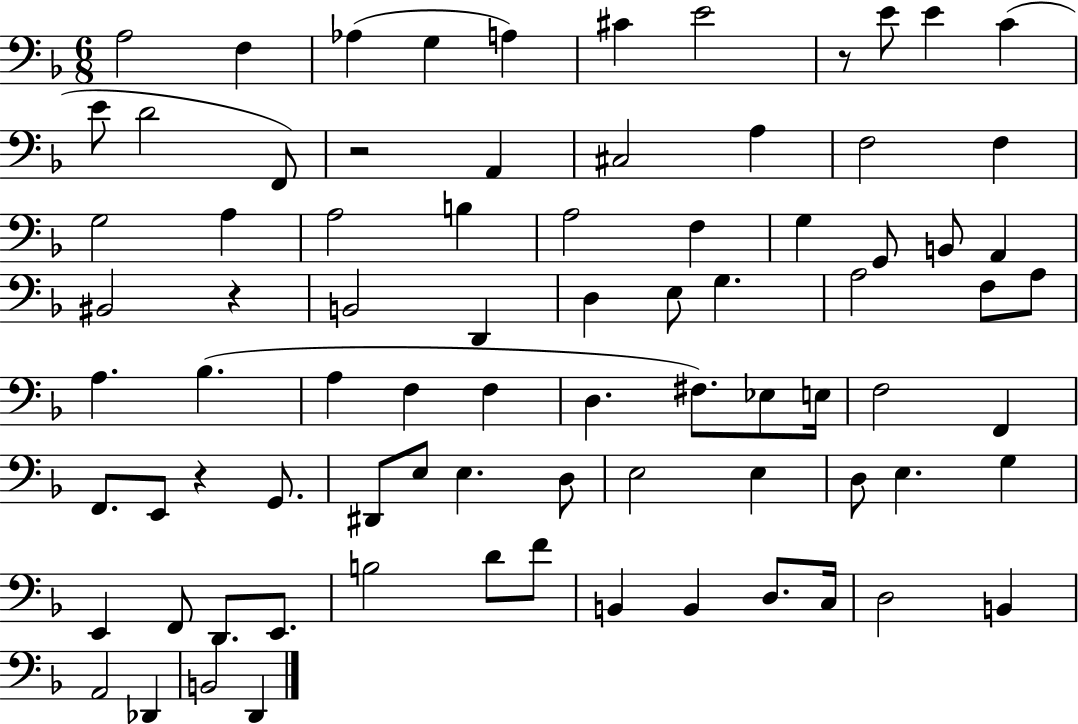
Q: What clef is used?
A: bass